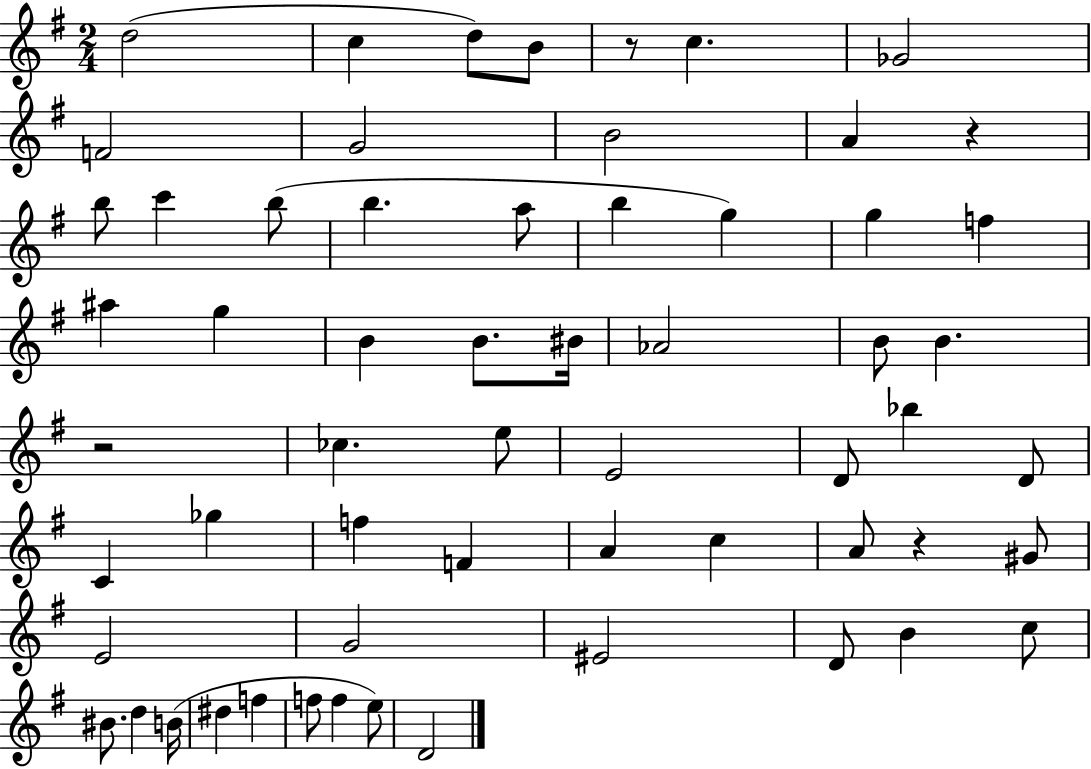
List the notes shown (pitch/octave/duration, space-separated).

D5/h C5/q D5/e B4/e R/e C5/q. Gb4/h F4/h G4/h B4/h A4/q R/q B5/e C6/q B5/e B5/q. A5/e B5/q G5/q G5/q F5/q A#5/q G5/q B4/q B4/e. B#4/s Ab4/h B4/e B4/q. R/h Cb5/q. E5/e E4/h D4/e Bb5/q D4/e C4/q Gb5/q F5/q F4/q A4/q C5/q A4/e R/q G#4/e E4/h G4/h E#4/h D4/e B4/q C5/e B#4/e. D5/q B4/s D#5/q F5/q F5/e F5/q E5/e D4/h